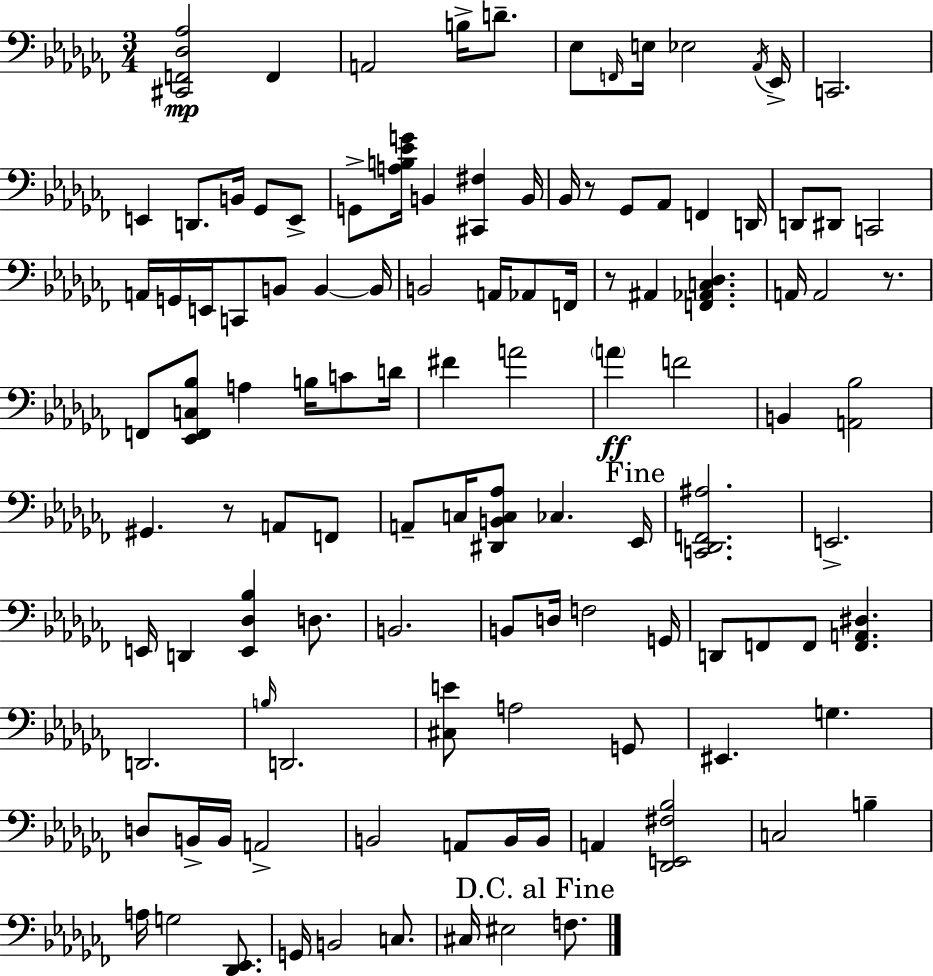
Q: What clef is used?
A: bass